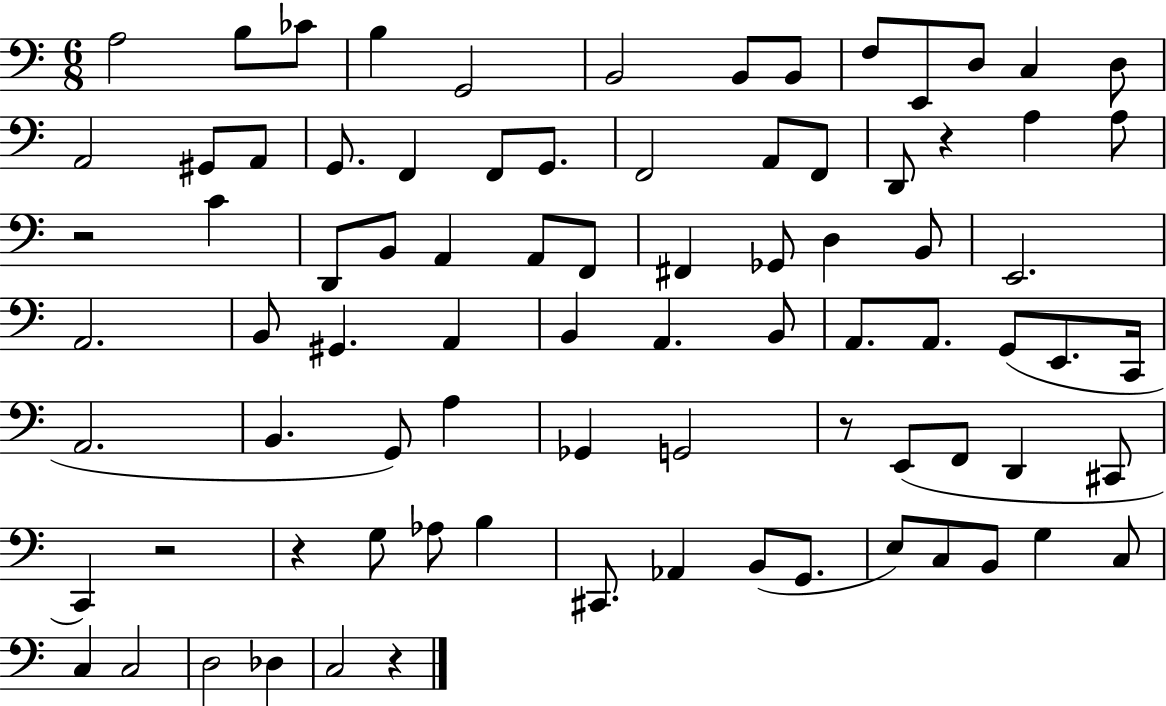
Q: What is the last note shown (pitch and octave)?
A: C3